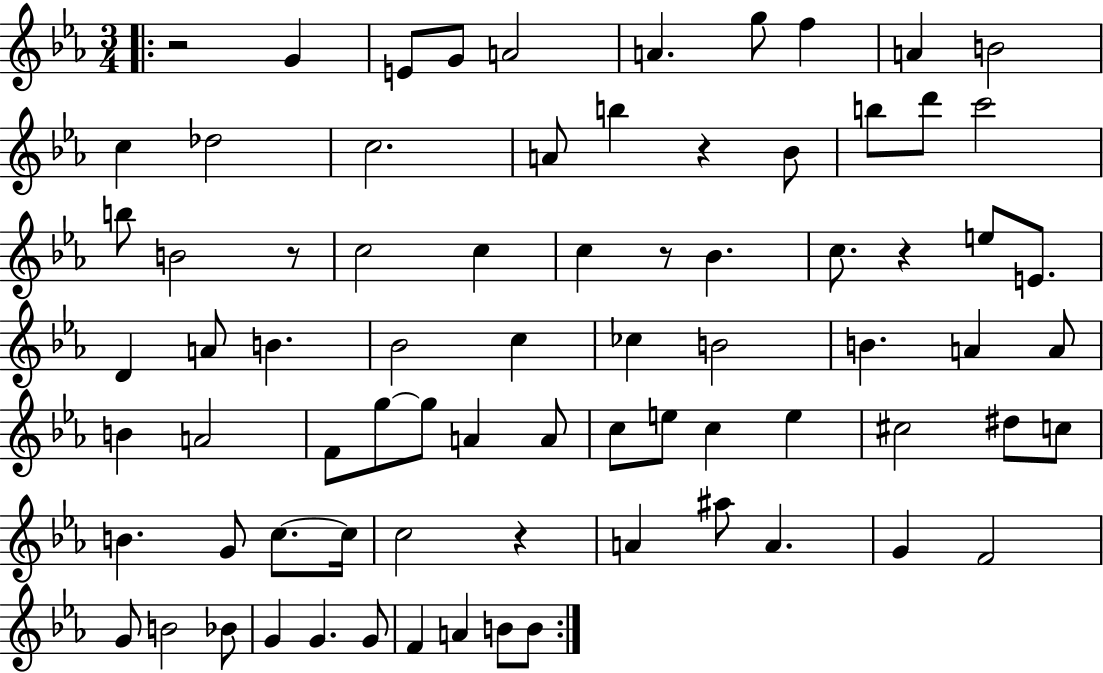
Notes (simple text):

R/h G4/q E4/e G4/e A4/h A4/q. G5/e F5/q A4/q B4/h C5/q Db5/h C5/h. A4/e B5/q R/q Bb4/e B5/e D6/e C6/h B5/e B4/h R/e C5/h C5/q C5/q R/e Bb4/q. C5/e. R/q E5/e E4/e. D4/q A4/e B4/q. Bb4/h C5/q Cb5/q B4/h B4/q. A4/q A4/e B4/q A4/h F4/e G5/e G5/e A4/q A4/e C5/e E5/e C5/q E5/q C#5/h D#5/e C5/e B4/q. G4/e C5/e. C5/s C5/h R/q A4/q A#5/e A4/q. G4/q F4/h G4/e B4/h Bb4/e G4/q G4/q. G4/e F4/q A4/q B4/e B4/e